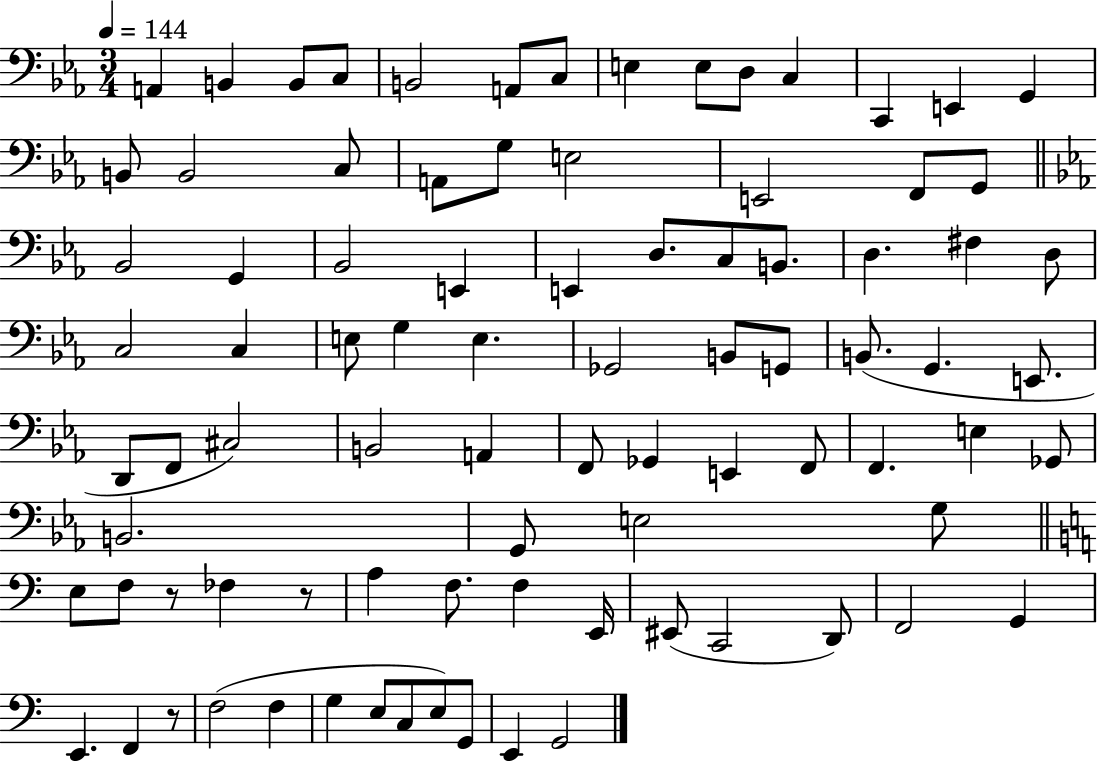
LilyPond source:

{
  \clef bass
  \numericTimeSignature
  \time 3/4
  \key ees \major
  \tempo 4 = 144
  a,4 b,4 b,8 c8 | b,2 a,8 c8 | e4 e8 d8 c4 | c,4 e,4 g,4 | \break b,8 b,2 c8 | a,8 g8 e2 | e,2 f,8 g,8 | \bar "||" \break \key ees \major bes,2 g,4 | bes,2 e,4 | e,4 d8. c8 b,8. | d4. fis4 d8 | \break c2 c4 | e8 g4 e4. | ges,2 b,8 g,8 | b,8.( g,4. e,8. | \break d,8 f,8 cis2) | b,2 a,4 | f,8 ges,4 e,4 f,8 | f,4. e4 ges,8 | \break b,2. | g,8 e2 g8 | \bar "||" \break \key c \major e8 f8 r8 fes4 r8 | a4 f8. f4 e,16 | eis,8( c,2 d,8) | f,2 g,4 | \break e,4. f,4 r8 | f2( f4 | g4 e8 c8 e8) g,8 | e,4 g,2 | \break \bar "|."
}